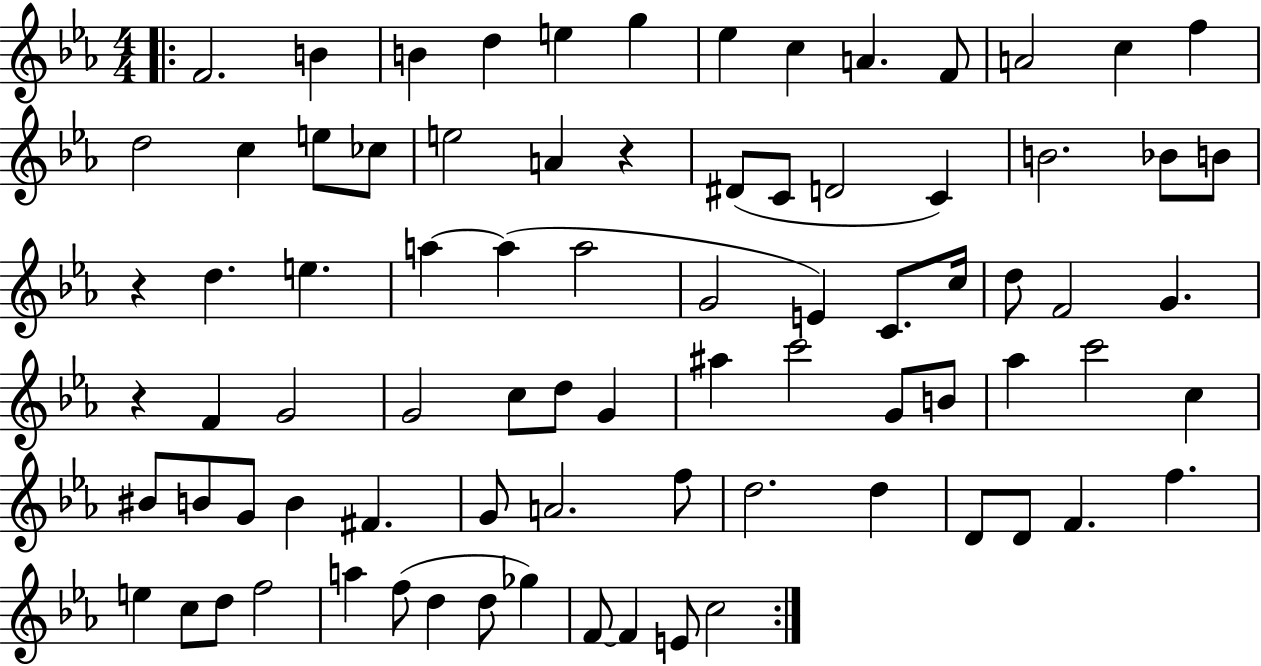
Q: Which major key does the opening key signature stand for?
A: Eb major